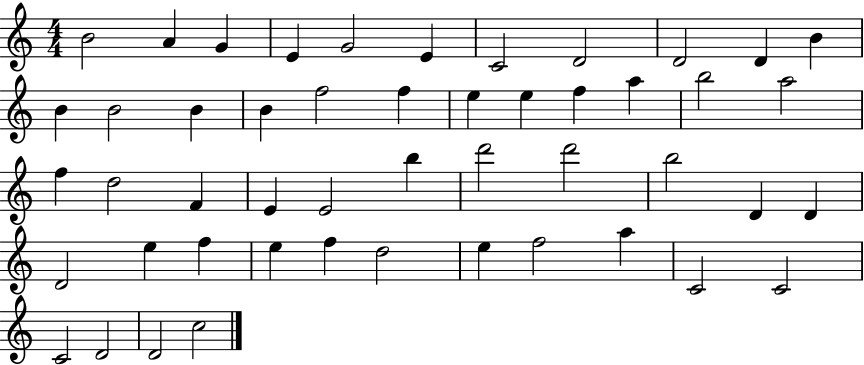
{
  \clef treble
  \numericTimeSignature
  \time 4/4
  \key c \major
  b'2 a'4 g'4 | e'4 g'2 e'4 | c'2 d'2 | d'2 d'4 b'4 | \break b'4 b'2 b'4 | b'4 f''2 f''4 | e''4 e''4 f''4 a''4 | b''2 a''2 | \break f''4 d''2 f'4 | e'4 e'2 b''4 | d'''2 d'''2 | b''2 d'4 d'4 | \break d'2 e''4 f''4 | e''4 f''4 d''2 | e''4 f''2 a''4 | c'2 c'2 | \break c'2 d'2 | d'2 c''2 | \bar "|."
}